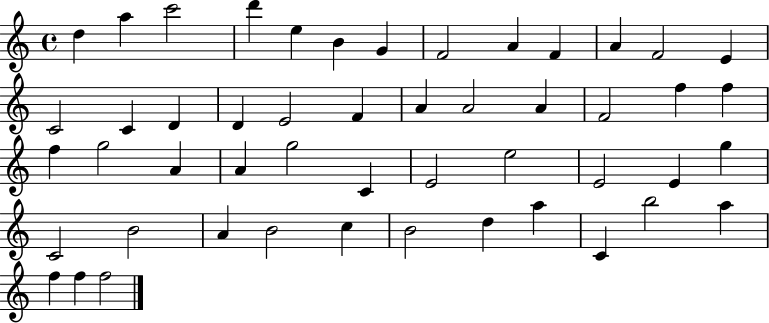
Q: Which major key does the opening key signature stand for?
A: C major